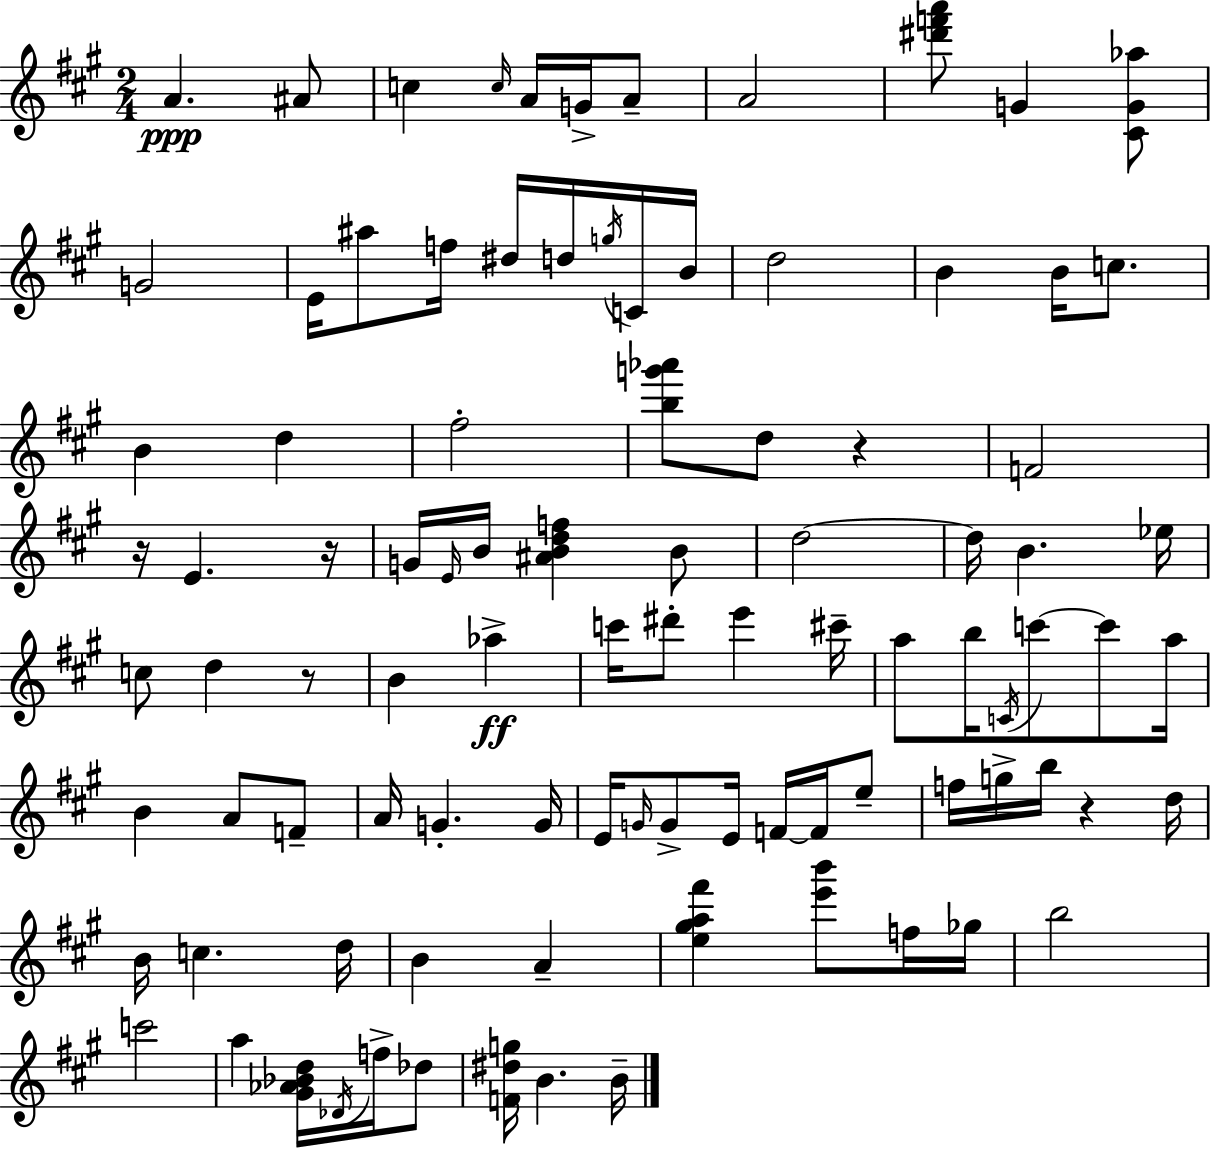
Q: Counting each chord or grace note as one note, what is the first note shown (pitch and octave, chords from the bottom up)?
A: A4